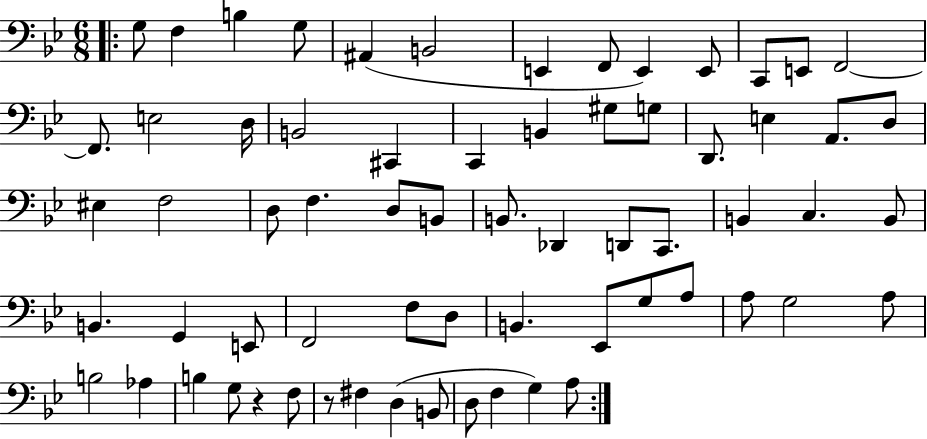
{
  \clef bass
  \numericTimeSignature
  \time 6/8
  \key bes \major
  \repeat volta 2 { \bar ".|:" g8 f4 b4 g8 | ais,4( b,2 | e,4 f,8 e,4) e,8 | c,8 e,8 f,2~ | \break f,8. e2 d16 | b,2 cis,4 | c,4 b,4 gis8 g8 | d,8. e4 a,8. d8 | \break eis4 f2 | d8 f4. d8 b,8 | b,8. des,4 d,8 c,8. | b,4 c4. b,8 | \break b,4. g,4 e,8 | f,2 f8 d8 | b,4. ees,8 g8 a8 | a8 g2 a8 | \break b2 aes4 | b4 g8 r4 f8 | r8 fis4 d4( b,8 | d8 f4 g4) a8 | \break }
}